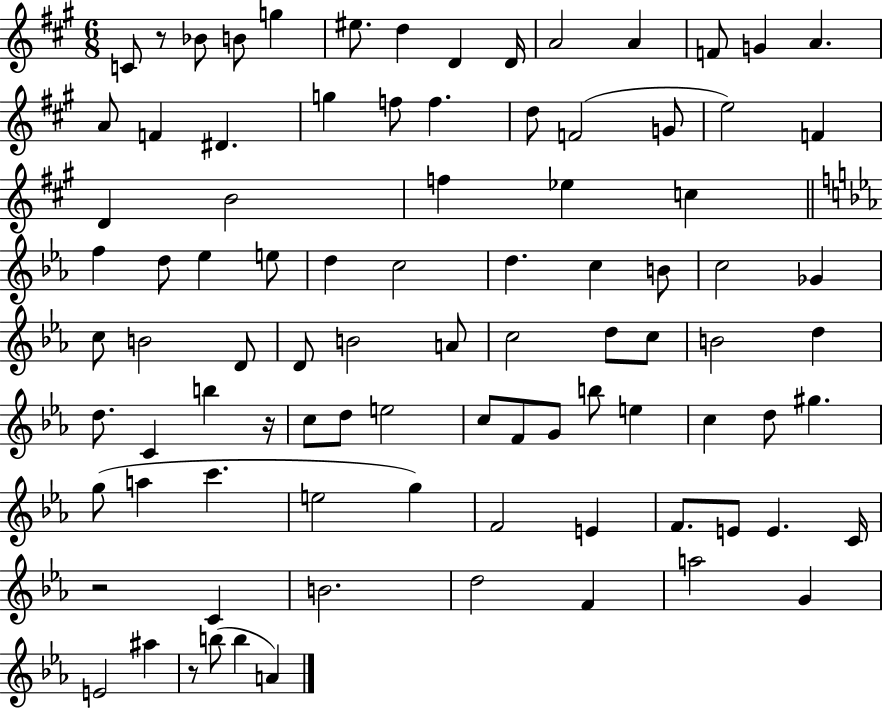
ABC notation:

X:1
T:
M:6/8
L:1/8
K:A
=C z _B =B =g2 | ^e3/2 d2 D2 D/2 | A4 A2 | =F =G2 A3 |
A =F2 ^D3 | =g2 =f =f3 | d (=F4 =G | e4) =F2 |
D2 B4 | =f2 _e2 =c2 ||
K:Cm
f2 d e2 =e | d2 c4 | d3 c2 =B | c4 _G2 |
c =B4 D | D =B4 =A | c4 d c | =B4 d2 |
d3/2 C2 =b2 z/2 | c d =e4 | c F G =b =e2 | c2 d ^g3 |
(g =a2 c'3 | =e4 g2) | F4 =E2 | F3/2 =E =E3 C/2 |
z4 C2 | =B6 | d4 F2 | =a4 G2 |
=E4 ^a2 | z (=b =b2 =A2) |]